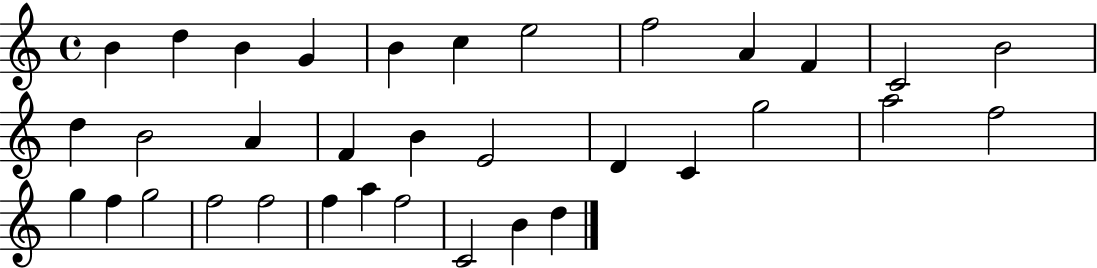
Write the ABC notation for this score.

X:1
T:
M:C
L:1/8
K:C
B2 d2 B2 G2 | B2 c2 e4 | f4 A2 F2 | C4 B4 |
d2 B4 A2 | F2 B2 E4 | D2 C2 g4 | a4 f4 |
g2 f2 g4 | f4 f4 | f2 a2 f4 | C4 B2 d2 |]